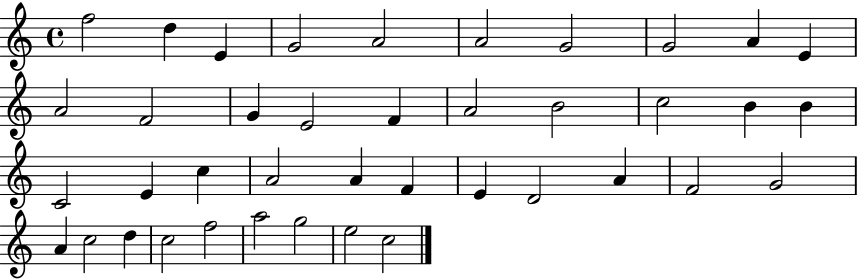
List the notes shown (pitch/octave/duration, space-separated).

F5/h D5/q E4/q G4/h A4/h A4/h G4/h G4/h A4/q E4/q A4/h F4/h G4/q E4/h F4/q A4/h B4/h C5/h B4/q B4/q C4/h E4/q C5/q A4/h A4/q F4/q E4/q D4/h A4/q F4/h G4/h A4/q C5/h D5/q C5/h F5/h A5/h G5/h E5/h C5/h